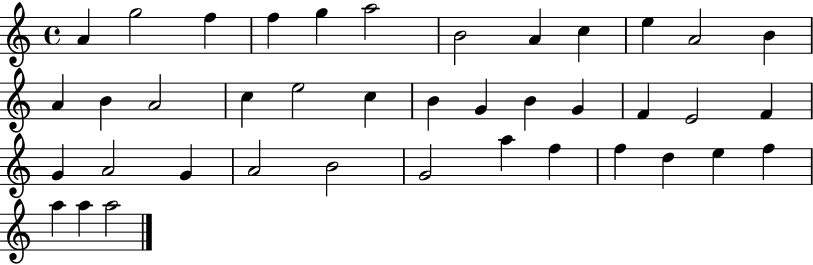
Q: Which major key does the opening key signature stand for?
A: C major